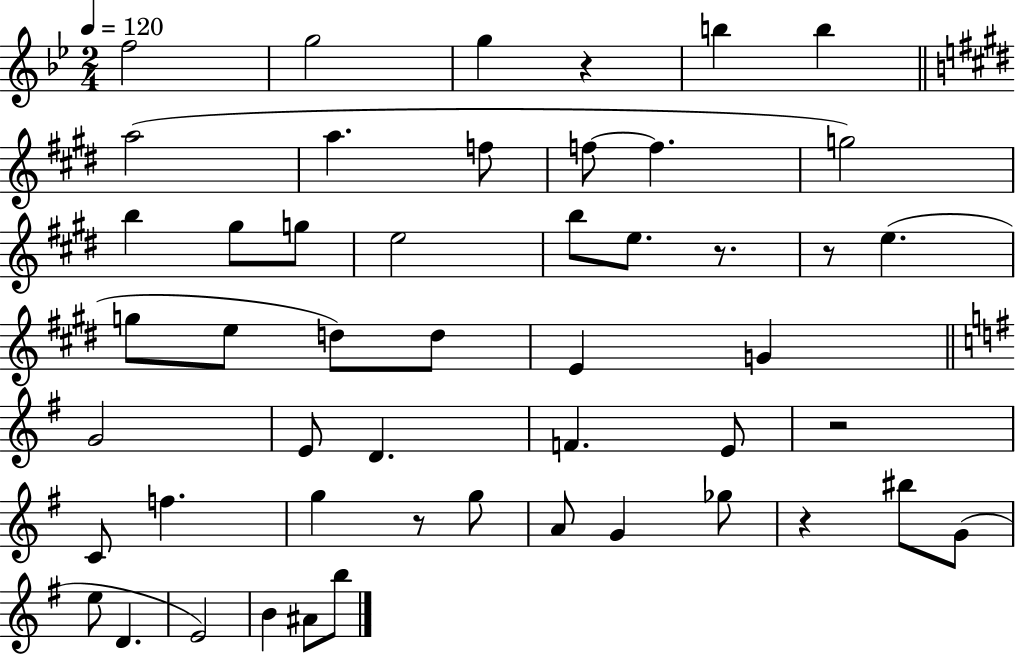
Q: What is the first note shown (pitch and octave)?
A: F5